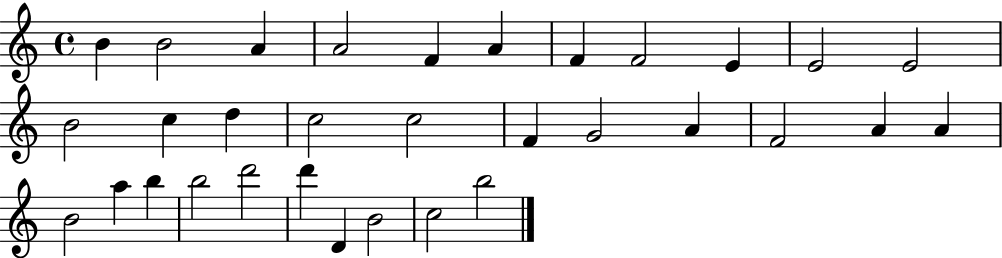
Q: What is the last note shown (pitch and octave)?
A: B5